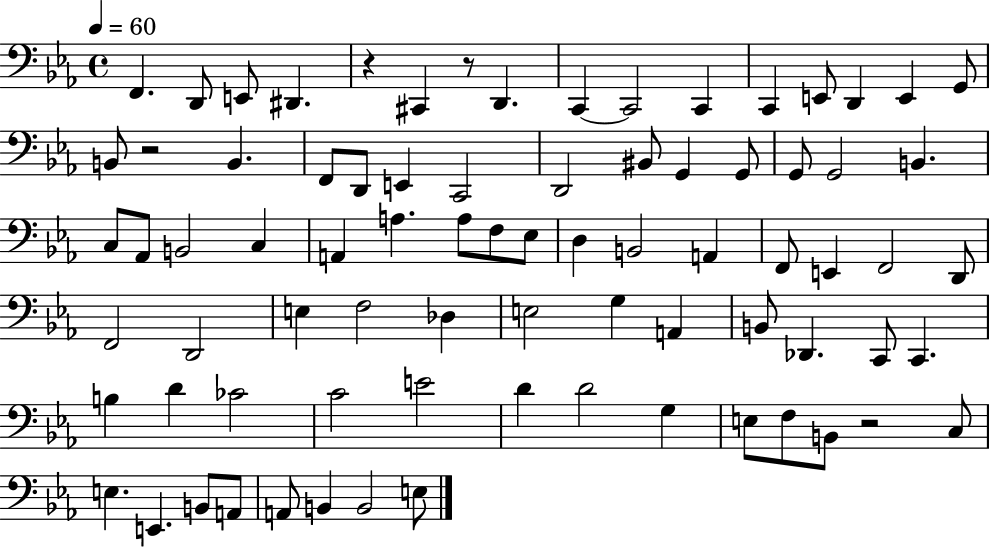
{
  \clef bass
  \time 4/4
  \defaultTimeSignature
  \key ees \major
  \tempo 4 = 60
  f,4. d,8 e,8 dis,4. | r4 cis,4 r8 d,4. | c,4~ c,2 c,4 | c,4 e,8 d,4 e,4 g,8 | \break b,8 r2 b,4. | f,8 d,8 e,4 c,2 | d,2 bis,8 g,4 g,8 | g,8 g,2 b,4. | \break c8 aes,8 b,2 c4 | a,4 a4. a8 f8 ees8 | d4 b,2 a,4 | f,8 e,4 f,2 d,8 | \break f,2 d,2 | e4 f2 des4 | e2 g4 a,4 | b,8 des,4. c,8 c,4. | \break b4 d'4 ces'2 | c'2 e'2 | d'4 d'2 g4 | e8 f8 b,8 r2 c8 | \break e4. e,4. b,8 a,8 | a,8 b,4 b,2 e8 | \bar "|."
}